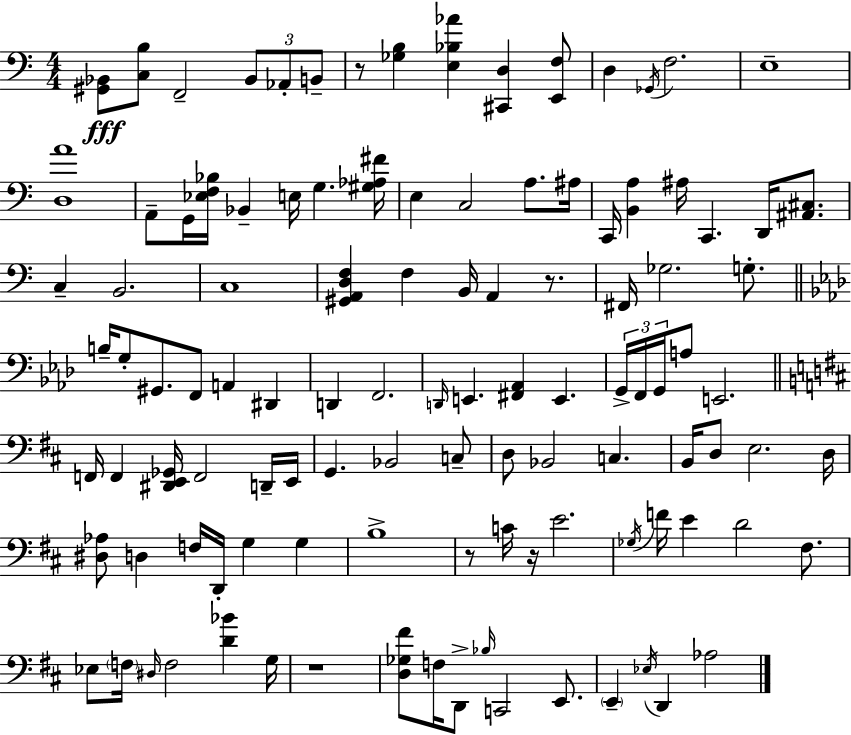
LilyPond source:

{
  \clef bass
  \numericTimeSignature
  \time 4/4
  \key c \major
  <gis, bes,>8\fff <c b>8 f,2-- \tuplet 3/2 { bes,8 aes,8-. b,8-- } | r8 <ges b>4 <e bes aes'>4 <cis, d>4 <e, f>8 | d4 \acciaccatura { ges,16 } f2. | e1-- | \break <d a'>1 | a,8-- g,16 <ees f bes>16 bes,4-- e16 g4. <gis aes fis'>16 | e4 c2 a8. ais16 | c,16 <b, a>4 ais16 c,4. d,16 <ais, cis>8. | \break c4-- b,2. | c1 | <gis, a, d f>4 f4 b,16 a,4 r8. | fis,16 ges2. g8.-. | \break \bar "||" \break \key aes \major b16-- g8-. gis,8. f,8 a,4 dis,4 | d,4 f,2. | \grace { d,16 } e,4. <fis, aes,>4 e,4. | \tuplet 3/2 { g,16-> f,16 g,16 } a8 e,2. | \break \bar "||" \break \key d \major f,16 f,4 <dis, e, ges,>16 f,2 d,16-- e,16 | g,4. bes,2 c8-- | d8 bes,2 c4. | b,16 d8 e2. d16 | \break <dis aes>8 d4 f16 d,16-. g4 g4 | b1-> | r8 c'16 r16 e'2. | \acciaccatura { ges16 } f'16 e'4 d'2 fis8. | \break ees8 \parenthesize f16 \grace { dis16 } f2 <d' bes'>4 g16 | r1 | <d ges fis'>8 f16 d,8-> \grace { bes16 } c,2 e,8. | \parenthesize e,4-- \acciaccatura { ees16 } d,4 aes2 | \break \bar "|."
}